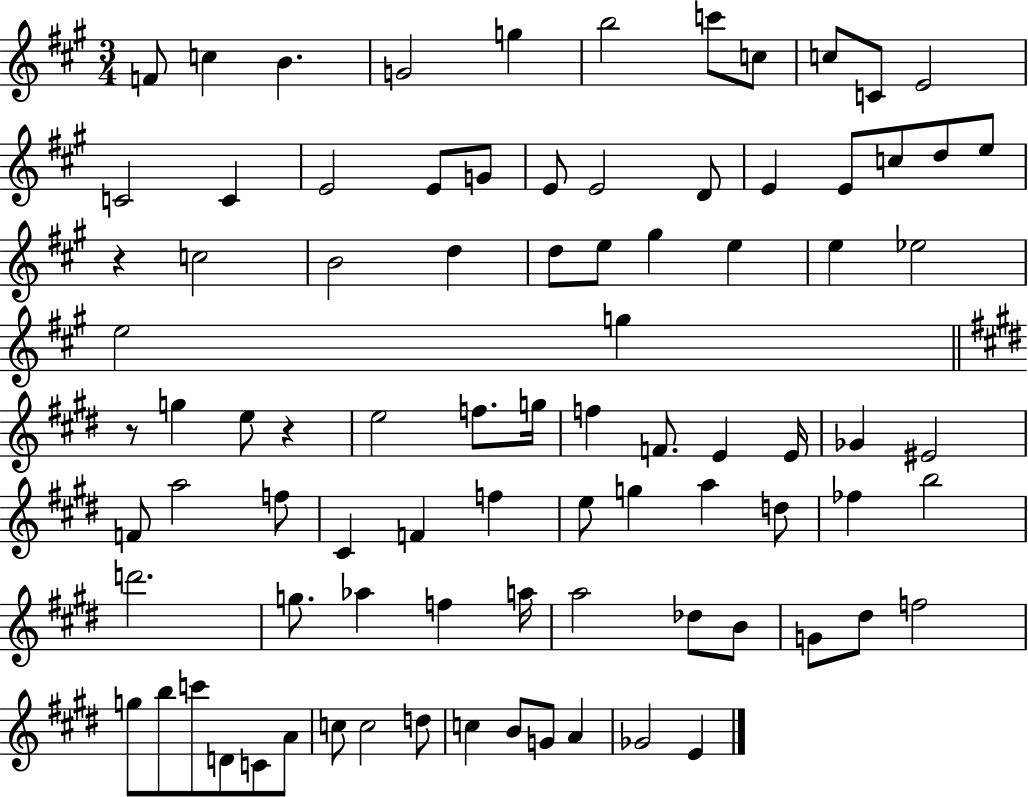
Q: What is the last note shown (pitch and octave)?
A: E4